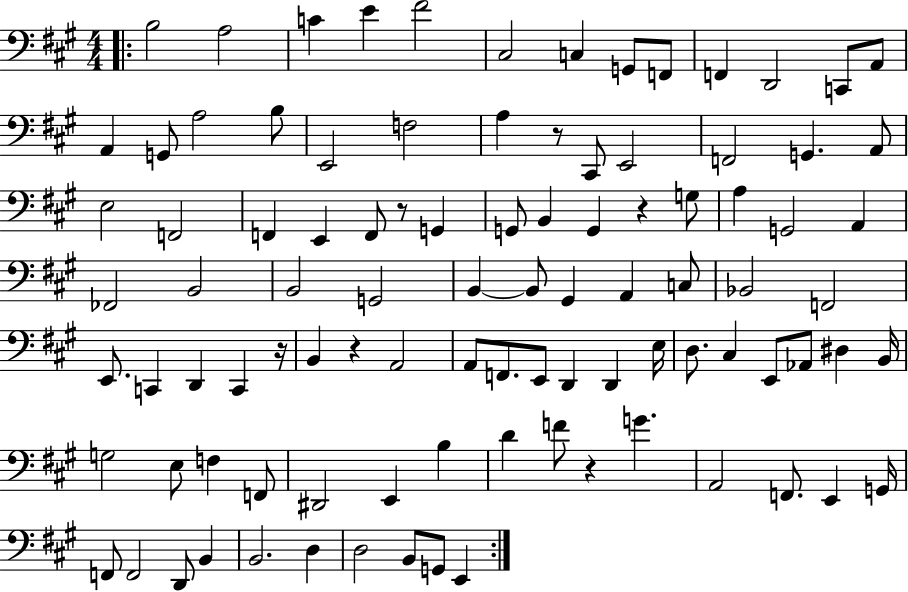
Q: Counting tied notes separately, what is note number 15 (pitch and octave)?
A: G2